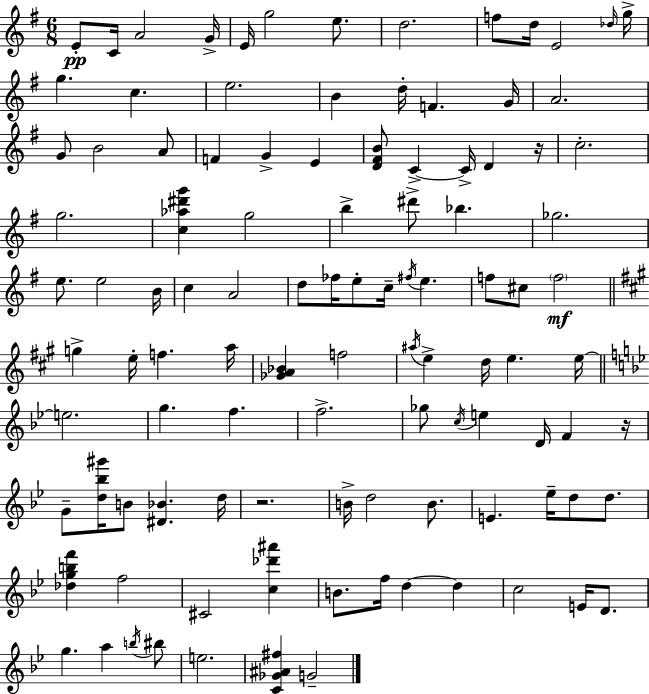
{
  \clef treble
  \numericTimeSignature
  \time 6/8
  \key g \major
  e'8-.\pp c'16 a'2 g'16-> | e'16 g''2 e''8. | d''2. | f''8 d''16 e'2 \grace { des''16 } g''16-> | \break g''4. c''4. | e''2. | b'4 d''16-. f'4. g'16 | a'2. | \break g'8 b'2 a'8 | f'4 g'4-> e'4 | <d' fis' b'>8 c'4->~ c'16-> d'4 r16 | c''2.-. | \break g''2. | <c'' aes'' dis''' g'''>4 g''2 | b''4-> dis'''8-> bes''4. | ges''2. | \break e''8. e''2 b'16 | c''4 a'2 | d''8 fes''16 e''8-. c''16-- \acciaccatura { fis''16 } e''4. | f''8 cis''8 \parenthesize f''2\mf | \break \bar "||" \break \key a \major g''4-> e''16-. f''4. a''16 | <ges' a' bes'>4 f''2 | \acciaccatura { ais''16 } e''4-> d''16 e''4. e''16~ | \bar "||" \break \key g \minor e''2. | g''4. f''4. | f''2.-> | ges''8 \acciaccatura { c''16 } e''4 d'16 f'4 r16 | \break g'8-- <d'' bes'' gis'''>16 b'8 <dis' bes'>4. d''16 | r2. | b'16-> d''2 b'8. | e'4. ees''16-- d''8 d''8. | \break <des'' g'' b'' f'''>4 f''2 | cis'2 <c'' des''' ais'''>4 | b'8. f''16 d''4~ d''4 | c''2 e'16 d'8. | \break g''4. a''4 \acciaccatura { b''16 } bis''8 | e''2. | <c' ges' ais' fis''>4 g'2-- | \bar "|."
}